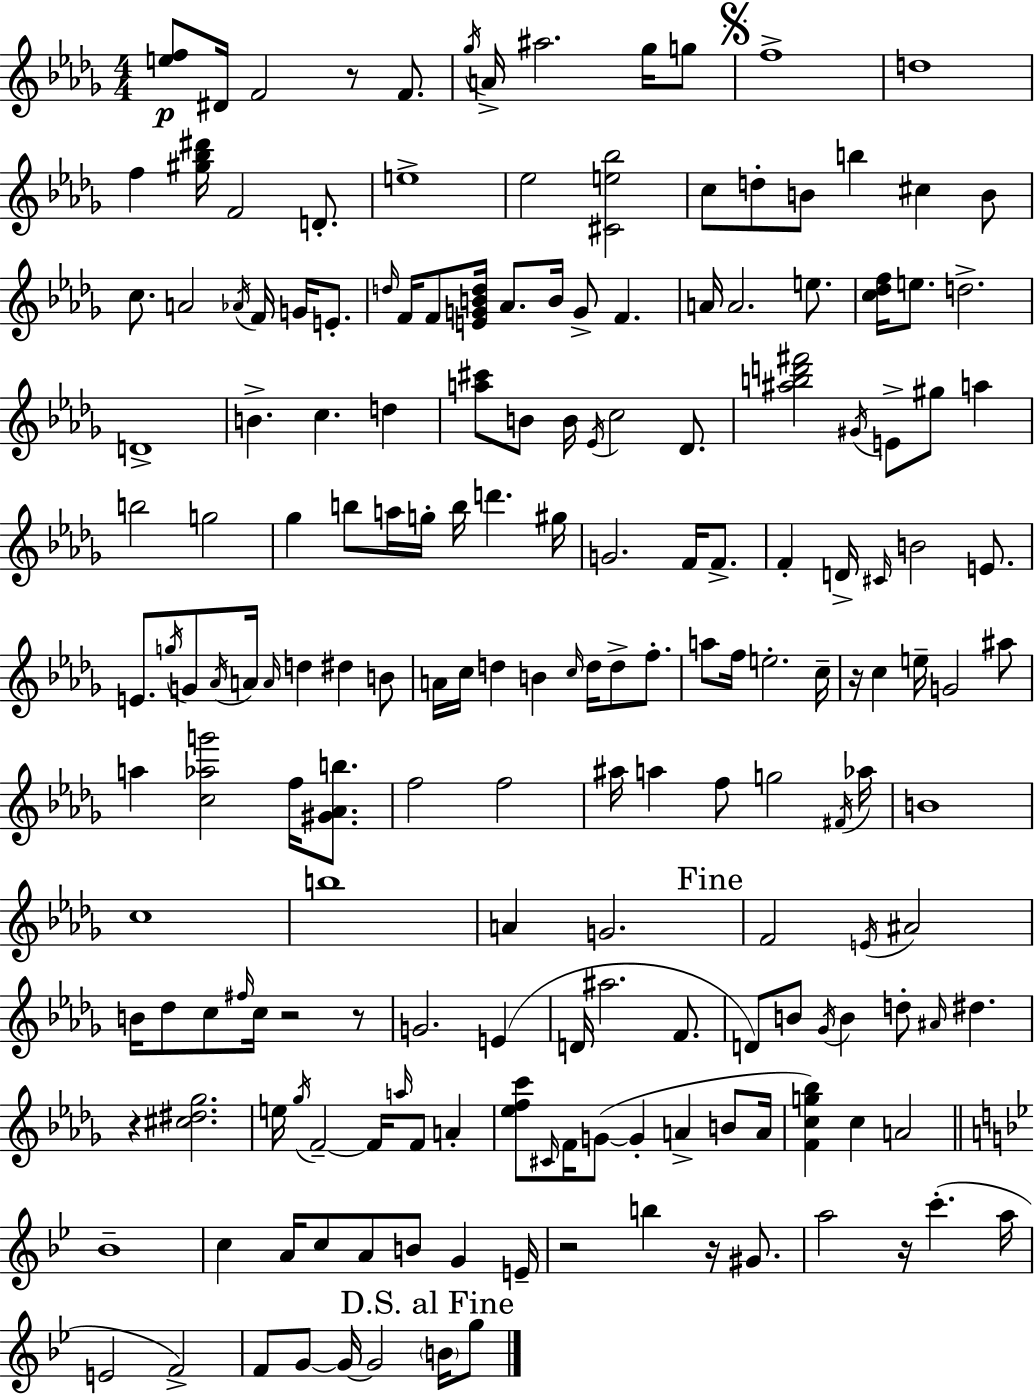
X:1
T:
M:4/4
L:1/8
K:Bbm
!p![=ef] ^D/2 F4 z F3/2 | {/g/2} !accent!=A/2 ^a6 g/2 =g !segno!| !accent!f8 | =d8 |
f2 [^gb^d']/2 F4 .=D3/2 | !accent!=e8 | e4 [^C=eb]4 | c .=d =B =b2 ^c2 =B |
c3/2 =A4 {/_A/2} F/2 =G/2 .=E3/2 | {=d/2} F/2 F [=E=G=B=d]/2 A3/2 =B/2 !accent!=G F3 | =A/2 =A6 =e3/2 | [cdf]/2 =e3/2 !accent!=d6 |
!accent!=D8 | !accent!=B3 c3 =d2 | [=a^c'] =B =B/2 {/E/2} =c4 D3/2 | [^a=b=d'^f']4 {/^G/2} !accent!=E ^g =a2 |
=b4 =g4 | g2 =b =a/2 .=g/2 =b/2 =d'3 ^g/2 | =G6 F/2 !accent!F3/2 | .F2 !accent!=D/2 {^C/2} =B4 =E3/2 |
=E3/2 {/=g/2} =G {/A/2} =A/2 {=A/2} =d2 ^d2 =B | =A/2 c/2 =d2 =B2 {c/2} =d/2 !accent!=d .f3/2 | =a f/2 .=e6 !tenuto!c/2 | z/2 c2 !tenuto!=e/2 =G4 ^a |
=a2 [c_a=g']4 f/2 [^G_A=b]3/2 | f4 f4 | ^a/2 =a2 f =g4 {/^F/2} _a/2 | =B8 |
c8 | =b8 | =A2 =G6 "^Fine"| F4 {/=E/2} ^A4 |
=B/2 d c {^f/2} c/2 z4 z | =G6 (=E2 | =D/2 ^a6 F3/2 | =D) =B {/G/2} =B2 .=d {^A/2} ^d3 |
z2 [^c^dg]6 | =e/2 {/g/2} !tenuto!F4- F/2 {=a/2} F .=A2 | [efc'] {^C/2} F/2 (=G- .=G2 !accent!=A2 =B =A/2 | [Fc=gb]2) c2 =A4 ||
K:Bb
!tenuto!B8 | c2 A/2 c A =B G2 !tenuto!=E/2 | z4 =b2 z/2 ^G3/2 | a4 z/2 (.c'3 a/2 |
=E4 !accent!F4) | F G- G/2- G4 =B/2 g "^D.S. al Fine"|]